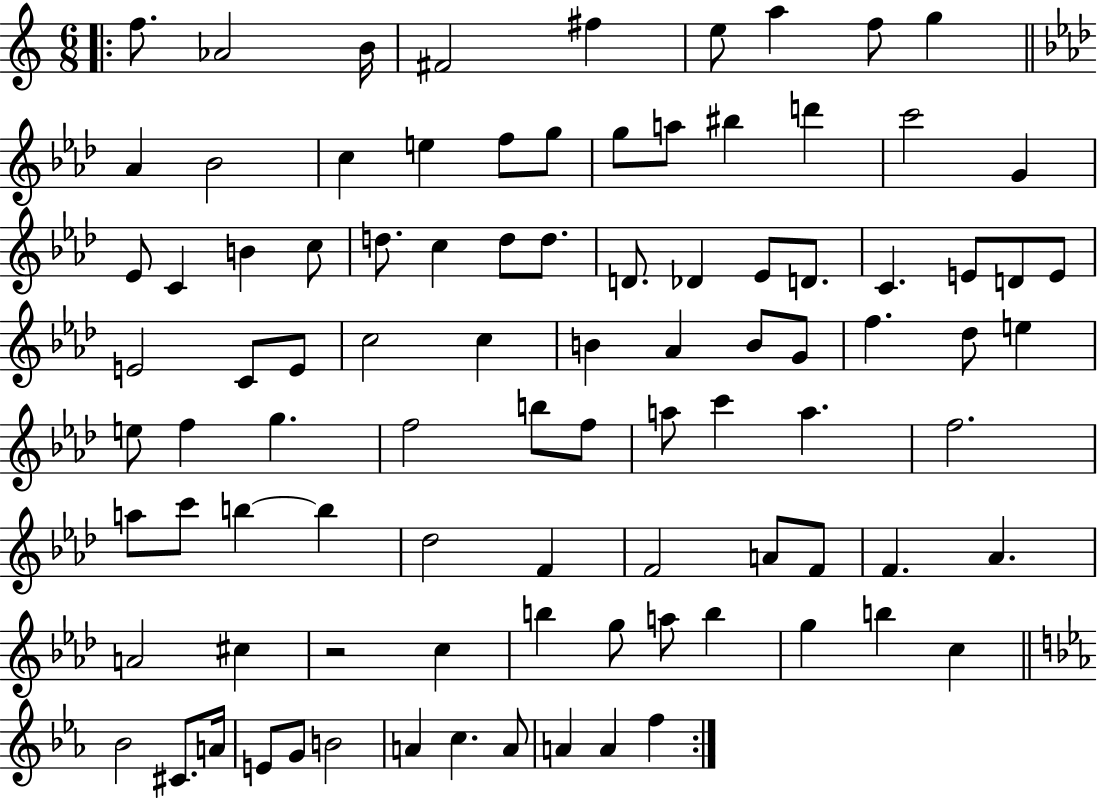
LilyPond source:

{
  \clef treble
  \numericTimeSignature
  \time 6/8
  \key c \major
  \repeat volta 2 { \bar ".|:" f''8. aes'2 b'16 | fis'2 fis''4 | e''8 a''4 f''8 g''4 | \bar "||" \break \key aes \major aes'4 bes'2 | c''4 e''4 f''8 g''8 | g''8 a''8 bis''4 d'''4 | c'''2 g'4 | \break ees'8 c'4 b'4 c''8 | d''8. c''4 d''8 d''8. | d'8. des'4 ees'8 d'8. | c'4. e'8 d'8 e'8 | \break e'2 c'8 e'8 | c''2 c''4 | b'4 aes'4 b'8 g'8 | f''4. des''8 e''4 | \break e''8 f''4 g''4. | f''2 b''8 f''8 | a''8 c'''4 a''4. | f''2. | \break a''8 c'''8 b''4~ b''4 | des''2 f'4 | f'2 a'8 f'8 | f'4. aes'4. | \break a'2 cis''4 | r2 c''4 | b''4 g''8 a''8 b''4 | g''4 b''4 c''4 | \break \bar "||" \break \key c \minor bes'2 cis'8. a'16 | e'8 g'8 b'2 | a'4 c''4. a'8 | a'4 a'4 f''4 | \break }
}